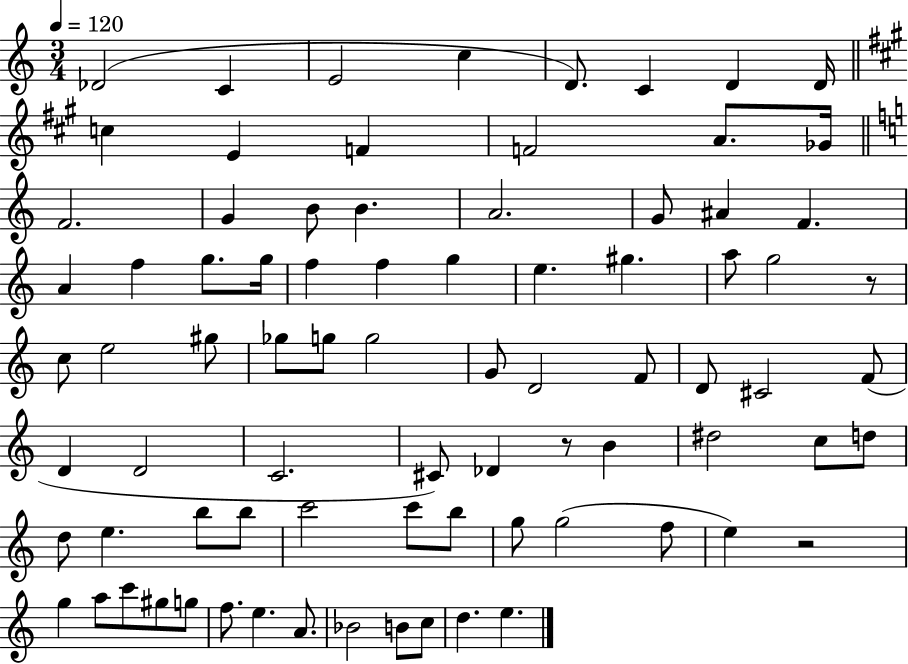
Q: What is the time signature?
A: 3/4